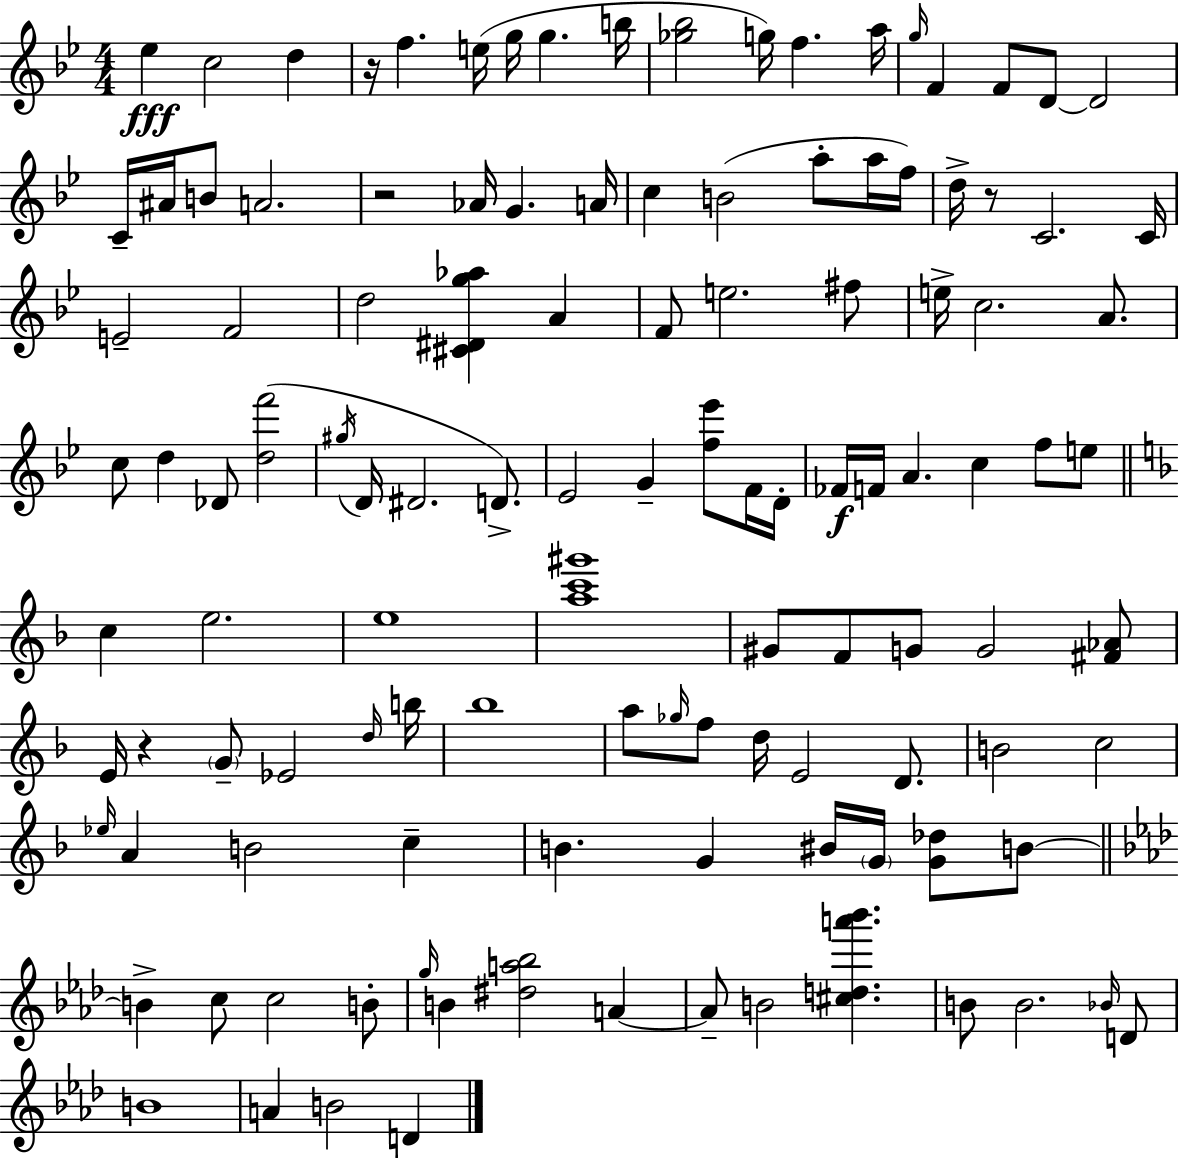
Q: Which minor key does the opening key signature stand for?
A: G minor